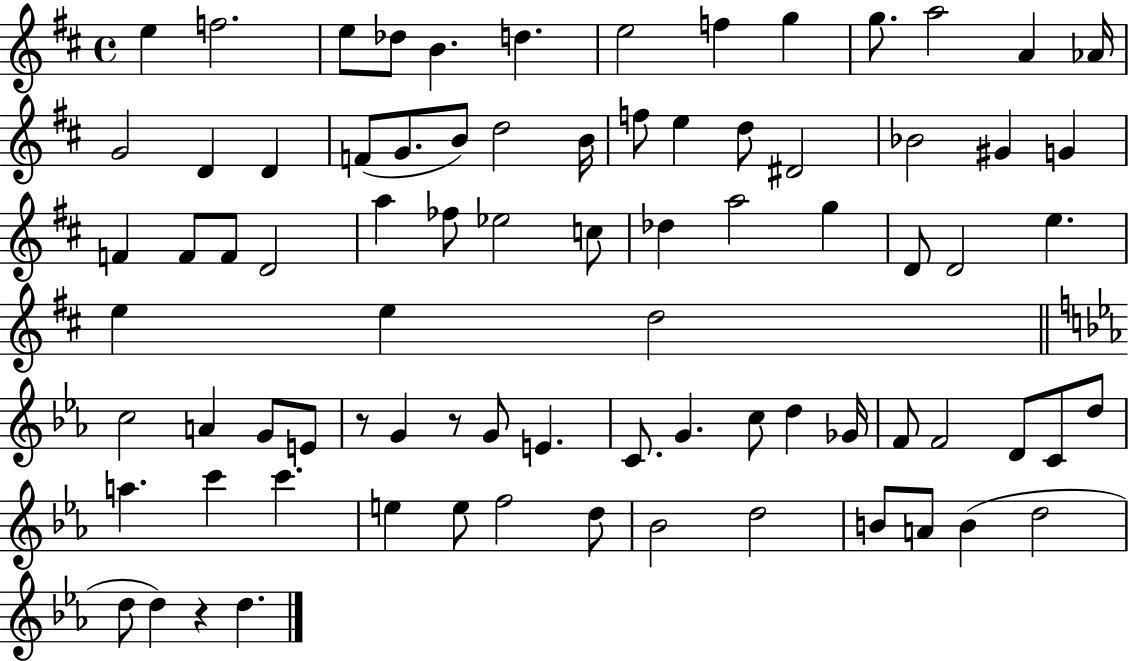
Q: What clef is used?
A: treble